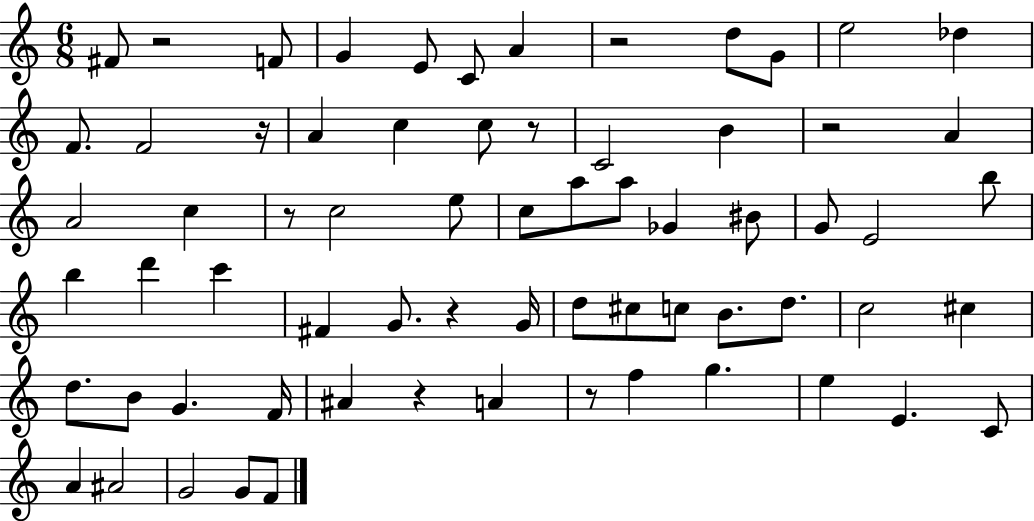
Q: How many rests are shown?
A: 9